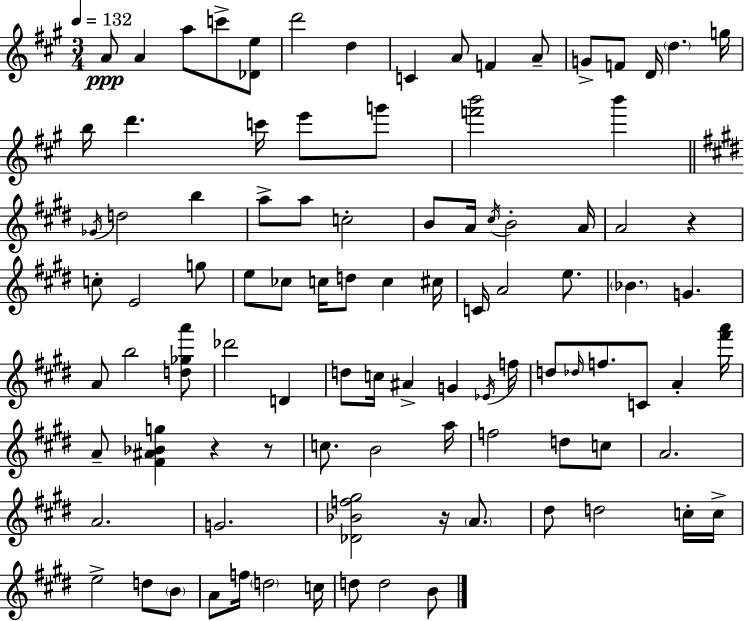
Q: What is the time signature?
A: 3/4